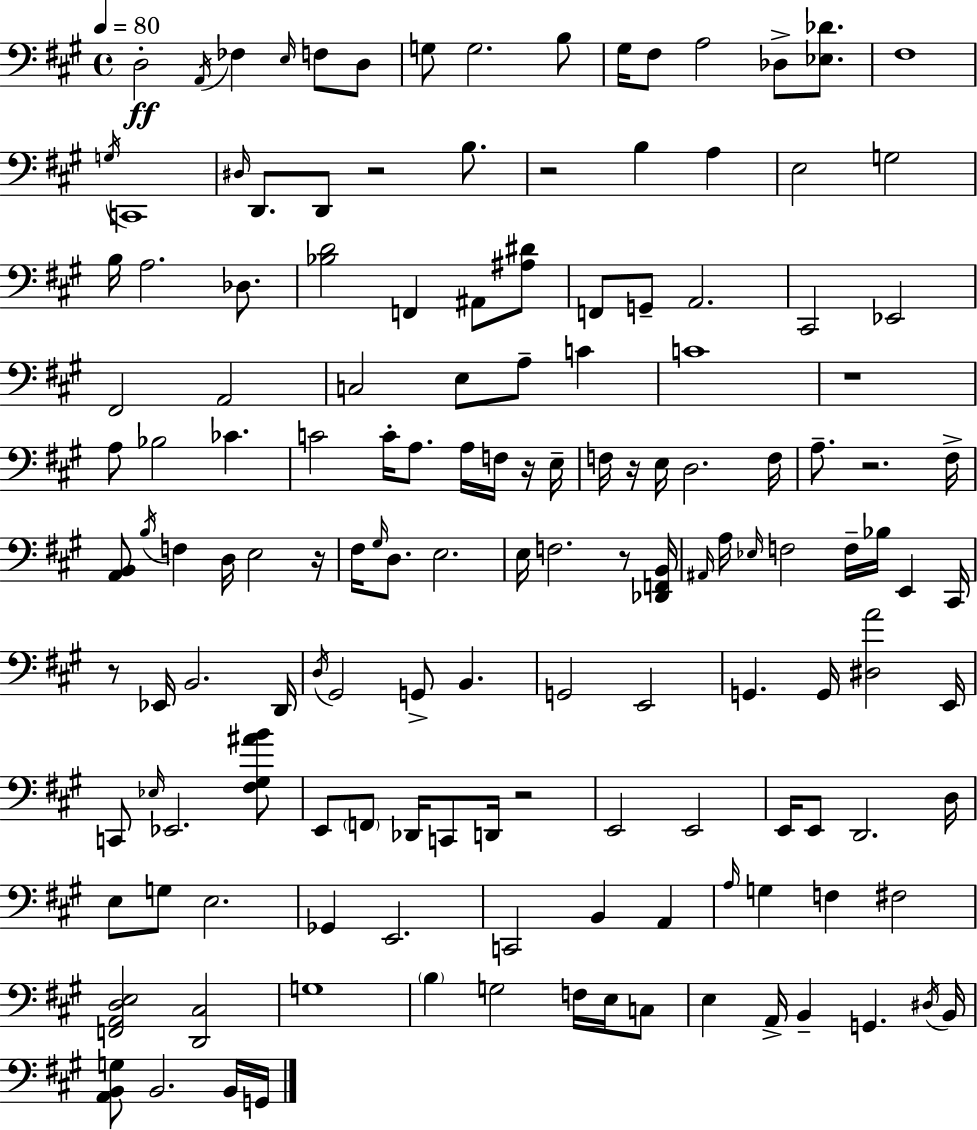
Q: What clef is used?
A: bass